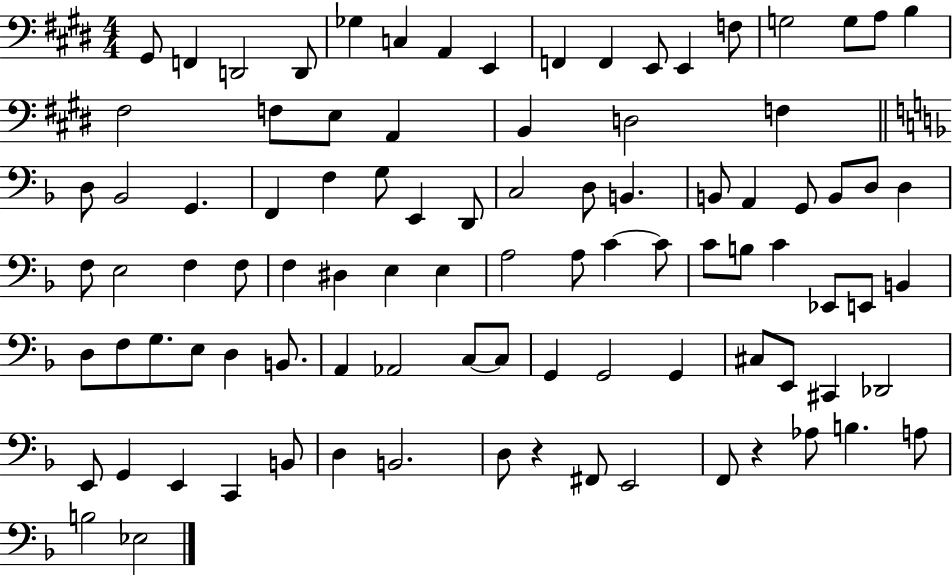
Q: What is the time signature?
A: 4/4